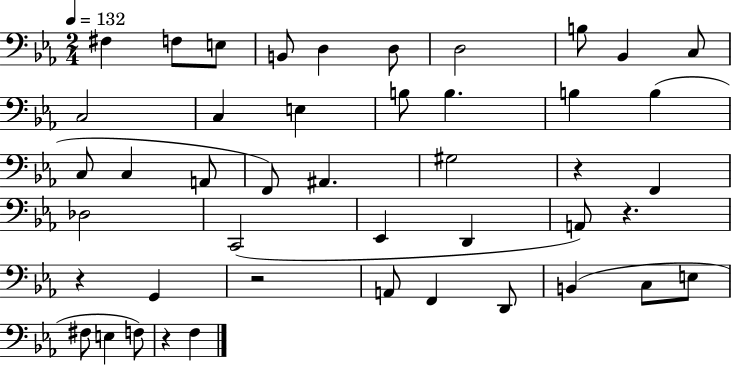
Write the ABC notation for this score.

X:1
T:
M:2/4
L:1/8
Q:1/4=132
K:Eb clef=bass
^F,2 =F, =E, | =B,, D,2 D, | D,4 | =B, _B,,2 C, |
C,4 | C,2 =E,2 | =B, =B,3 | =B,2 (=B,2 |
C, C,2 =A,, | F,,) ^A,,3 | ^G,4 | z2 F,,2 |
_D,4 | (C,,4 | E,,2 D,,2 | =A,,) z3 |
z2 G,,2 | z4 | =A,, F,,2 D,, | (=B,,2 C, =E, |
^F, =E,2 =F,) | z2 F,2 |]